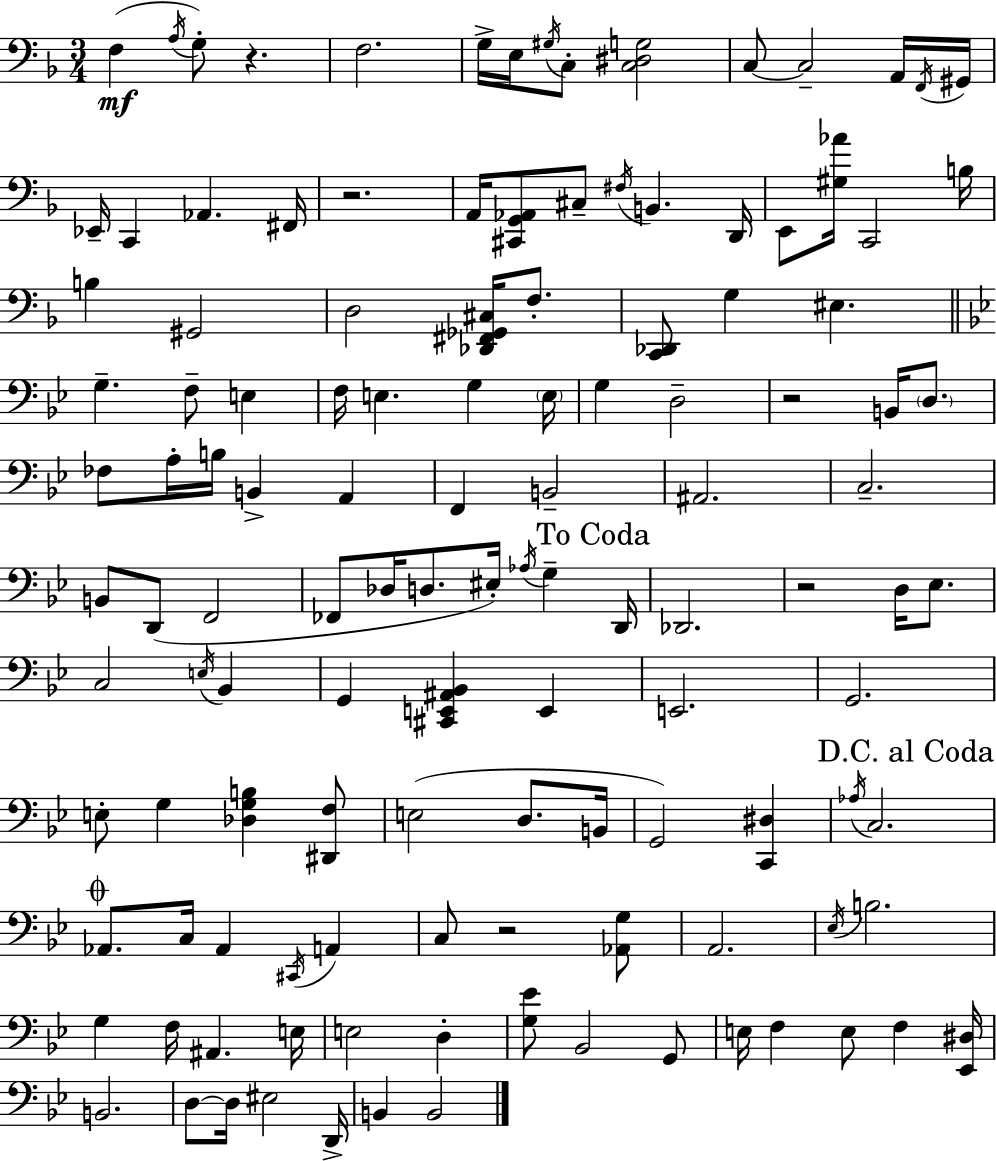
F3/q {A3/s} G3/e R/q. F3/h. G3/s E3/s {G#3/s} C3/e [C3,D#3,G3]/h C3/e C3/h A2/s {F2/s} G#2/s Eb2/s C2/q Ab2/q. F#2/s R/h. A2/s [C#2,G2,Ab2]/e C#3/e {F#3/s} B2/q. D2/s E2/e [G#3,Ab4]/s C2/h B3/s B3/q G#2/h D3/h [Db2,F#2,Gb2,C#3]/s F3/e. [C2,Db2]/e G3/q E#3/q. G3/q. F3/e E3/q F3/s E3/q. G3/q E3/s G3/q D3/h R/h B2/s D3/e. Fb3/e A3/s B3/s B2/q A2/q F2/q B2/h A#2/h. C3/h. B2/e D2/e F2/h Fb2/e Db3/s D3/e. E#3/s {Ab3/s} G3/q D2/s Db2/h. R/h D3/s Eb3/e. C3/h {E3/s} Bb2/q G2/q [C#2,E2,A#2,Bb2]/q E2/q E2/h. G2/h. E3/e G3/q [Db3,G3,B3]/q [D#2,F3]/e E3/h D3/e. B2/s G2/h [C2,D#3]/q {Ab3/s} C3/h. Ab2/e. C3/s Ab2/q {C#2/s} A2/q C3/e R/h [Ab2,G3]/e A2/h. {Eb3/s} B3/h. G3/q F3/s A#2/q. E3/s E3/h D3/q [G3,Eb4]/e Bb2/h G2/e E3/s F3/q E3/e F3/q [Eb2,D#3]/s B2/h. D3/e D3/s E#3/h D2/s B2/q B2/h